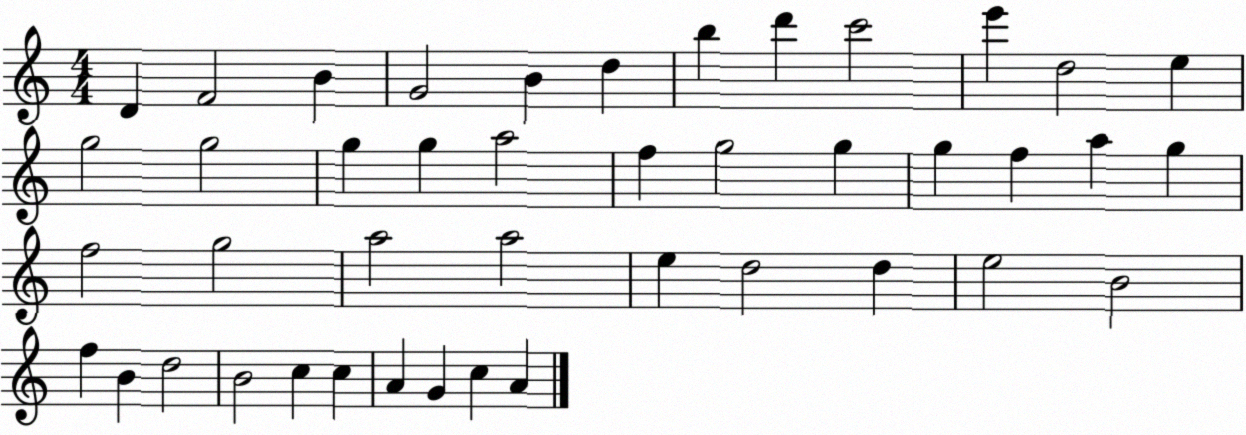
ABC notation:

X:1
T:
M:4/4
L:1/8
K:C
D2 F4 B2 | G4 B2 d2 | b2 d'2 c'4 | e'2 d4 e2 |
g4 g4 | g2 g2 a4 | f2 g4 g2 | g2 f2 a2 g2 |
f4 g4 | a4 a4 | e2 d4 d2 | e4 B4 |
f2 B2 d4 | B4 c2 c2 | A2 G2 c2 A2 |]